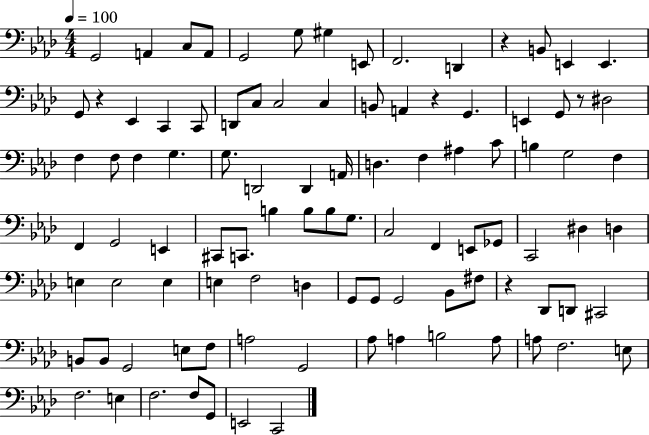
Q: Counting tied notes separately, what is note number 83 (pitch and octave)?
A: A3